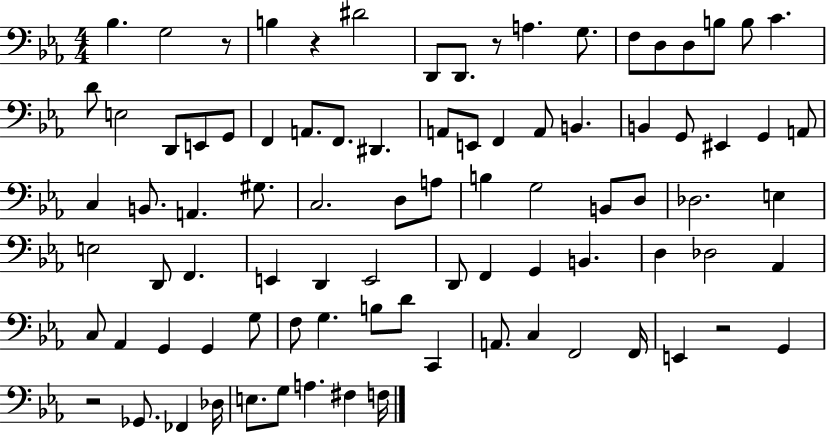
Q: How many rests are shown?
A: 5